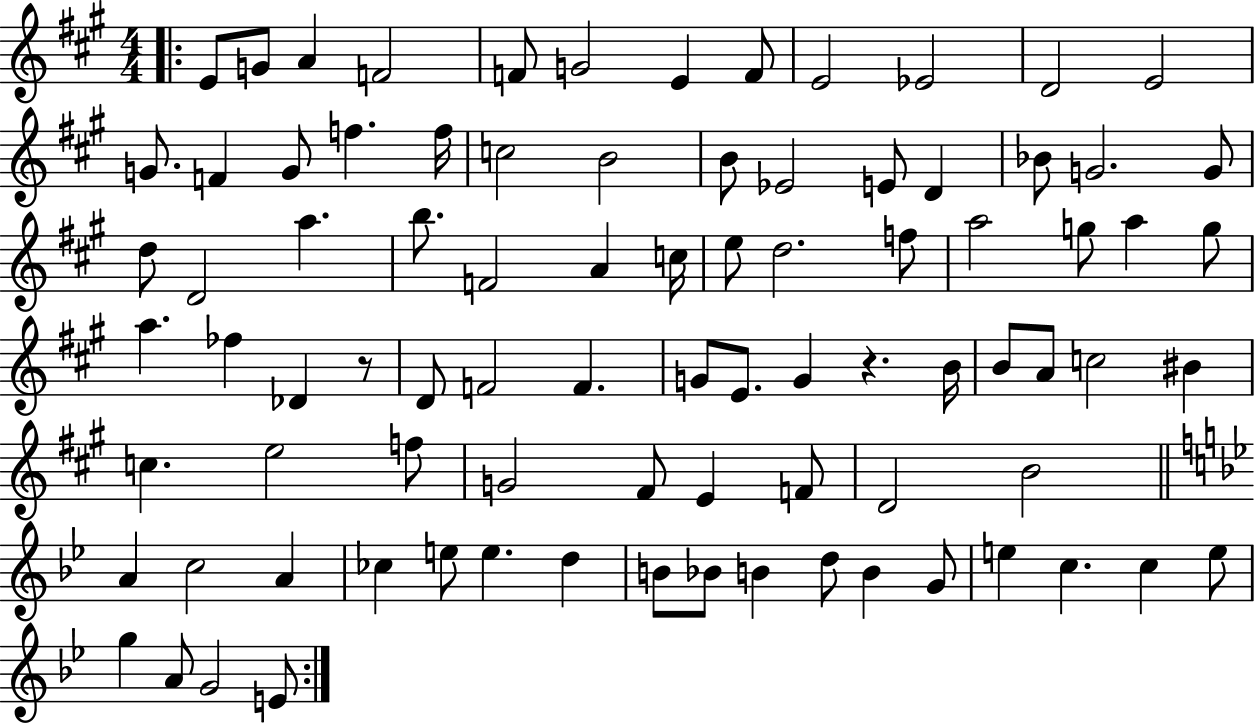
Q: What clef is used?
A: treble